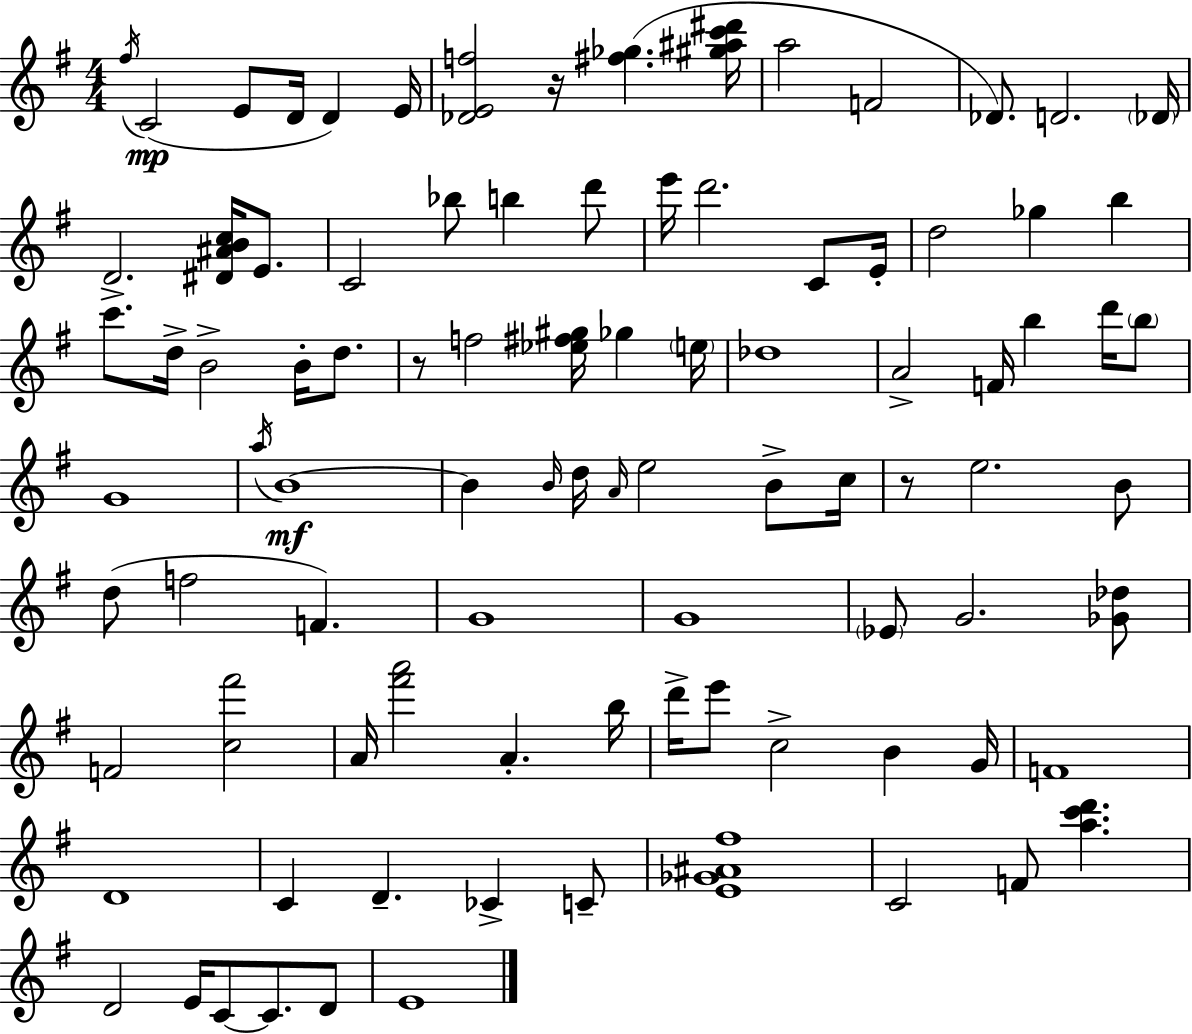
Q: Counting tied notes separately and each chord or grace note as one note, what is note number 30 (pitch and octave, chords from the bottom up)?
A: D5